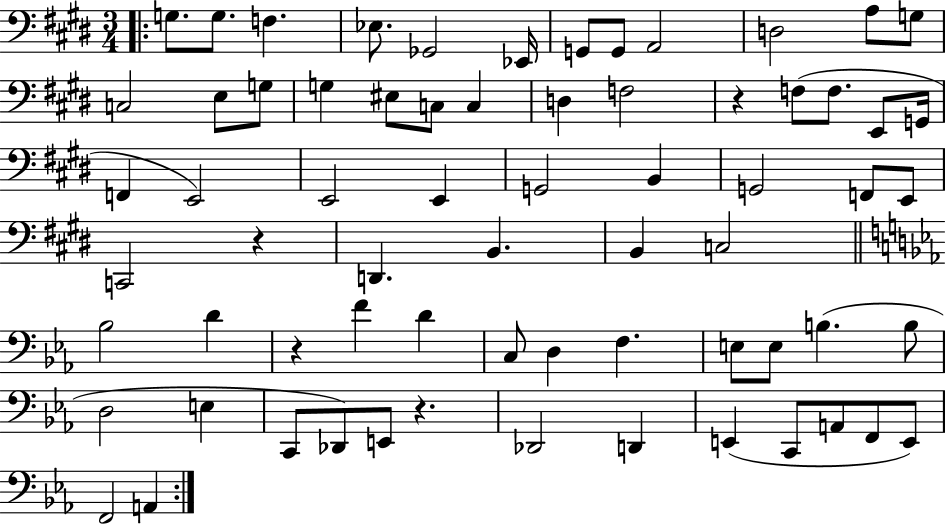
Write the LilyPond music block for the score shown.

{
  \clef bass
  \numericTimeSignature
  \time 3/4
  \key e \major
  \repeat volta 2 { \bar ".|:" g8. g8. f4. | ees8. ges,2 ees,16 | g,8 g,8 a,2 | d2 a8 g8 | \break c2 e8 g8 | g4 eis8 c8 c4 | d4 f2 | r4 f8( f8. e,8 g,16 | \break f,4 e,2) | e,2 e,4 | g,2 b,4 | g,2 f,8 e,8 | \break c,2 r4 | d,4. b,4. | b,4 c2 | \bar "||" \break \key ees \major bes2 d'4 | r4 f'4 d'4 | c8 d4 f4. | e8 e8 b4.( b8 | \break d2 e4 | c,8 des,8) e,8 r4. | des,2 d,4 | e,4( c,8 a,8 f,8 e,8) | \break f,2 a,4 | }
}